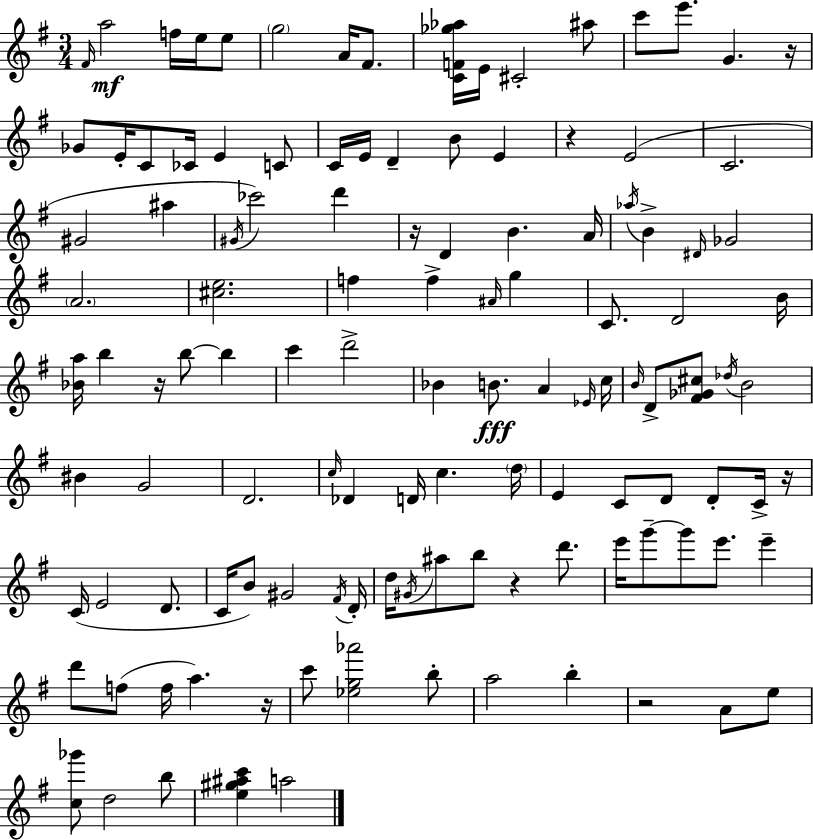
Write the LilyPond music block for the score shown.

{
  \clef treble
  \numericTimeSignature
  \time 3/4
  \key g \major
  \grace { fis'16 }\mf a''2 f''16 e''16 e''8 | \parenthesize g''2 a'16 fis'8. | <c' f' ges'' aes''>16 e'16 cis'2-. ais''8 | c'''8 e'''8. g'4. r16 | \break ges'8 e'16-. c'8 ces'16 e'4 c'8 | c'16 e'16 d'4-- b'8 e'4 | r4 e'2( | c'2. | \break gis'2 ais''4 | \acciaccatura { gis'16 } ces'''2) d'''4 | r16 d'4 b'4. a'16 | \acciaccatura { aes''16 } b'4-> \grace { dis'16 } ges'2 | \break \parenthesize a'2. | <cis'' e''>2. | f''4 f''4-> \grace { ais'16 } g''4 | c'8. d'2 b'16 | \break <bes' a''>16 b''4 r16 b''8~ b''4 | c'''4 d'''2-> | bes'4 b'8.\fff a'4 \grace { ees'16 } c''16 | \grace { b'16 } d'8-> <fis' ges' cis''>8 \acciaccatura { des''16 } b'2 | \break bis'4 g'2 | d'2. | \grace { c''16 } des'4 d'16 c''4. \parenthesize d''16 | e'4 c'8 d'8 d'8-. c'16-> r16 | \break c'16( e'2 d'8. | c'16 b'8) gis'2 \acciaccatura { fis'16 } d'16-. | d''16 \acciaccatura { gis'16 } ais''8 b''8 r4 d'''8. | e'''16 g'''8--~ g'''8 e'''8. e'''4-- | \break d'''8 f''8( f''16 a''4.) r16 | c'''8 <ees'' g'' aes'''>2 b''8-. | a''2 b''4-. | r2 a'8 e''8 | \break <c'' ges'''>8 d''2 b''8 | <e'' gis'' ais'' c'''>4 a''2 | \bar "|."
}